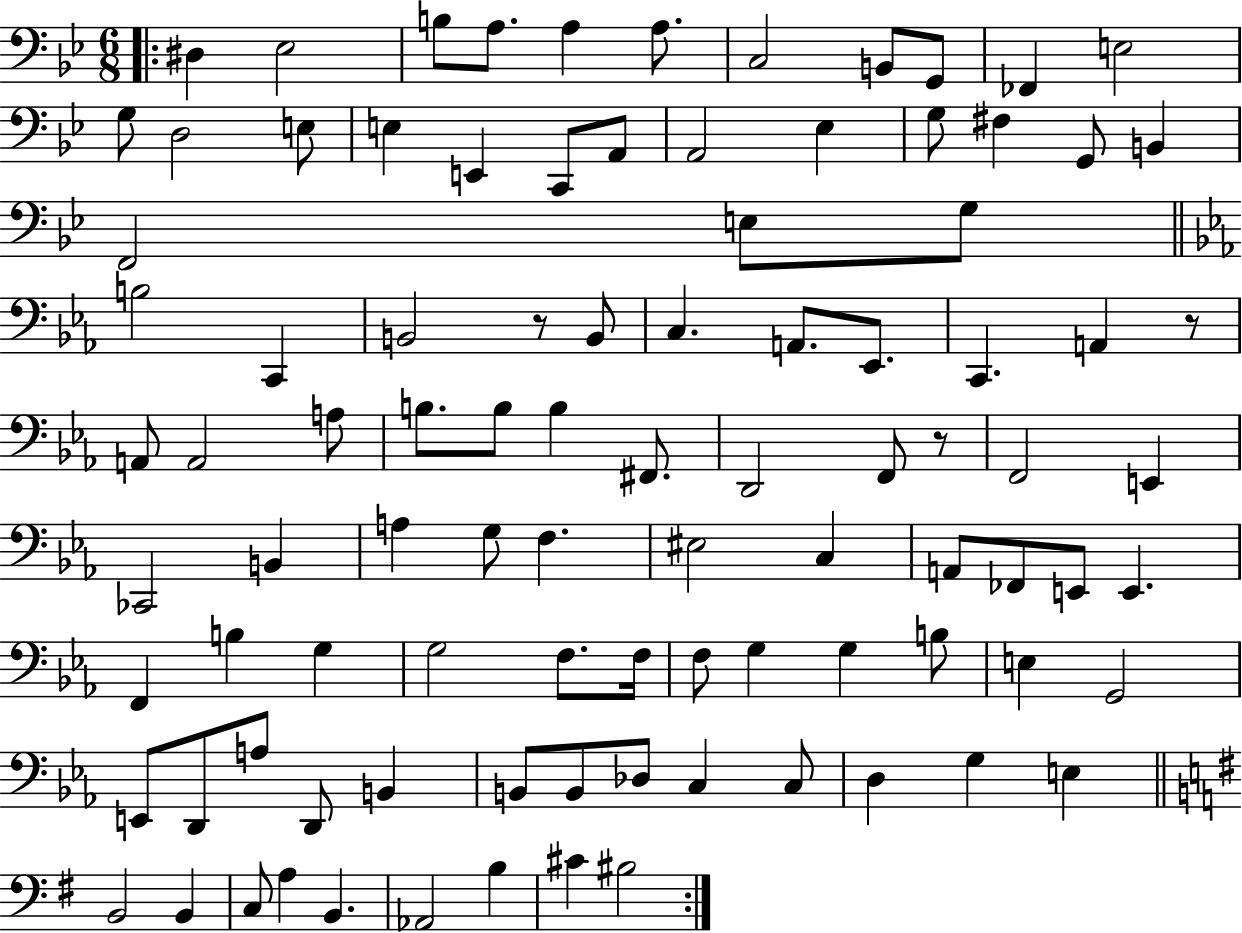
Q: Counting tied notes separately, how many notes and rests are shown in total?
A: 95